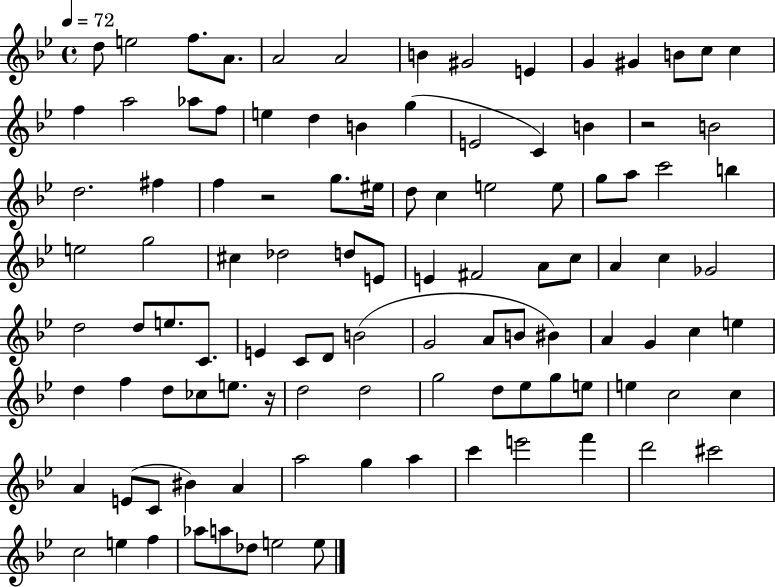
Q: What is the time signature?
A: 4/4